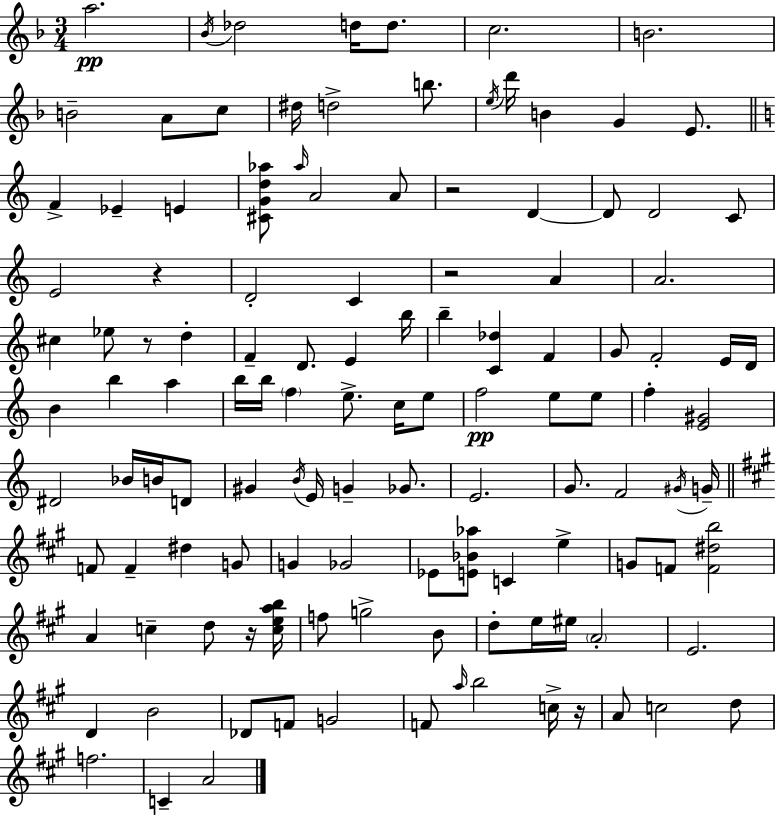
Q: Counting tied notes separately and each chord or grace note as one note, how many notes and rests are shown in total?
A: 122